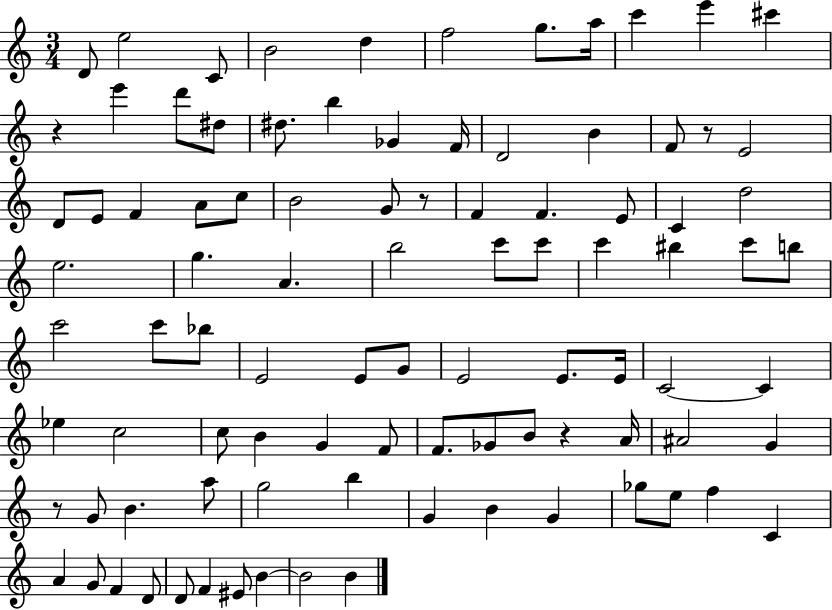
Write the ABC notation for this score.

X:1
T:
M:3/4
L:1/8
K:C
D e4 C | B4 d2 | f4 g3/2 a/2 | c'2 e'2 ^c'2 |
z2 e'2 d' ^d | ^d3/2 b2 _G2 F/2 | D4 B2 | F z E4 |
D E F2 A c | B4 G z | F2 F3 E | C2 d4 |
e6 | g3 A3 | b4 c' c' | c'2 ^b2 c' =b |
c'4 c' _b | E4 E G | E4 E3/2 E/2 | C4- C2 |
_e2 c4 | c B2 G2 F | F3/2 _G B z2 A/2 | ^A4 G2 |
z G B3 a | g4 b2 | G2 B2 G2 | _g e f2 C2 |
A2 G F2 D | D F2 ^E B2- | B4 B2 |]